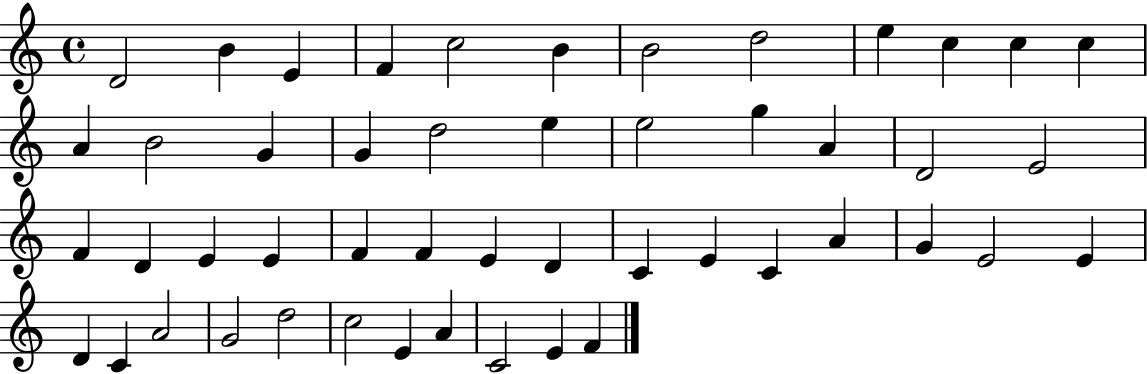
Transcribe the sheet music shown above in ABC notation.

X:1
T:
M:C
L:1/8
K:C
D4 B2 E2 | F2 c4 B2 | B4 d4 | e2 c2 c2 c2 |
A2 B4 G2 | G2 d4 e2 | e4 g2 A2 | D4 E4 |
F2 D2 E2 E2 | F2 F2 E2 D2 | C2 E2 C2 A2 | G2 E4 E2 |
D2 C2 A4 | G4 d4 | c4 E2 A2 | C4 E2 F2 |]